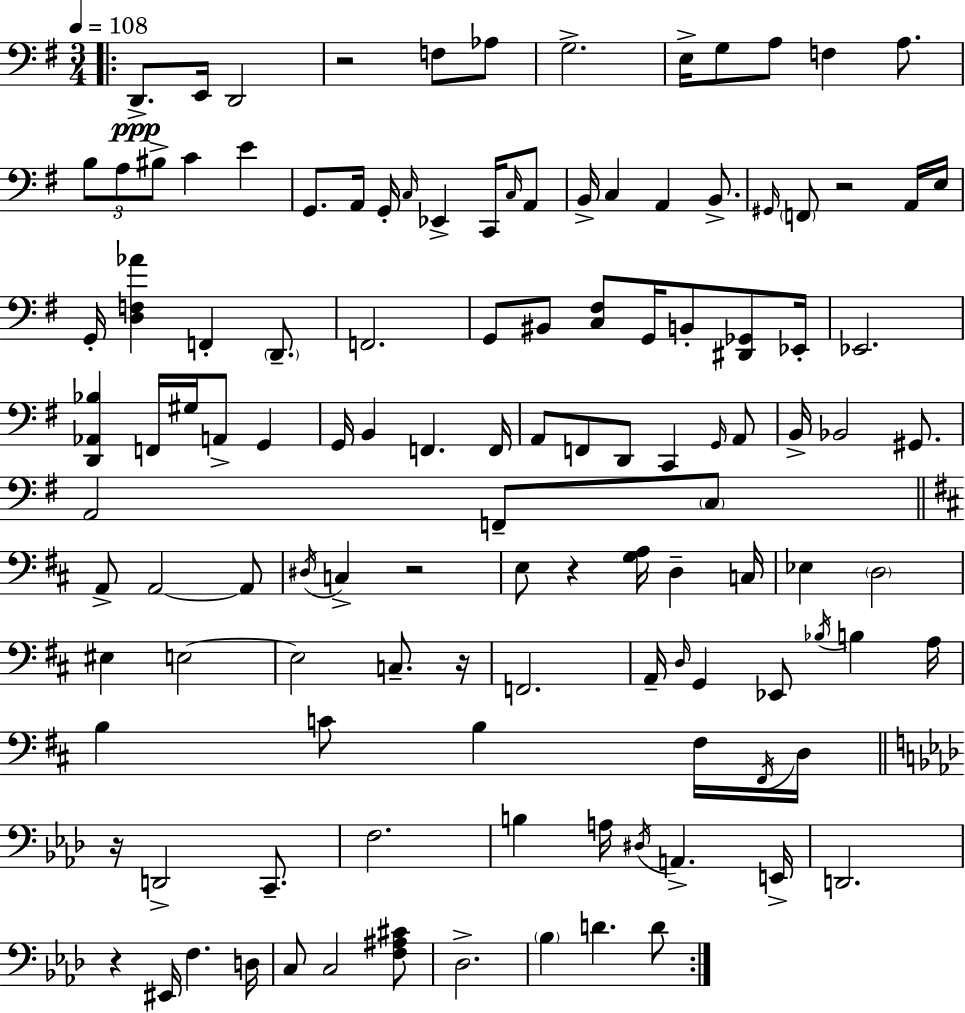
D2/e. E2/s D2/h R/h F3/e Ab3/e G3/h. E3/s G3/e A3/e F3/q A3/e. 3(B3/e A3/e B#3/e) C4/q E4/q G2/e. A2/s G2/s {C3/s} Eb2/q C2/s {C3/s} A2/e B2/s C3/q A2/q B2/e. {G#2/s} F2/e R/h A2/s E3/s G2/s [D3,F3,Ab4]/q F2/q D2/e. F2/h. G2/e B#2/e [C3,F#3]/e G2/s B2/e [D#2,Gb2]/e Eb2/s Eb2/h. [D2,Ab2,Bb3]/q F2/s G#3/s A2/e G2/q G2/s B2/q F2/q. F2/s A2/e F2/e D2/e C2/q {G2/s} A2/e B2/s Bb2/h G#2/e. A2/h F2/e C3/e A2/e A2/h A2/e {D#3/s} C3/q R/h E3/e R/q [G3,A3]/s D3/q C3/s Eb3/q D3/h E#3/q E3/h E3/h C3/e. R/s F2/h. A2/s {D3/s} G2/q Eb2/e {Bb3/s} B3/q A3/s B3/q C4/e B3/q F#3/s {F#2/s} D3/s R/s D2/h C2/e. F3/h. B3/q A3/s {D#3/s} A2/q. E2/s D2/h. R/q E#2/s F3/q. D3/s C3/e C3/h [F3,A#3,C#4]/e Db3/h. Bb3/q D4/q. D4/e